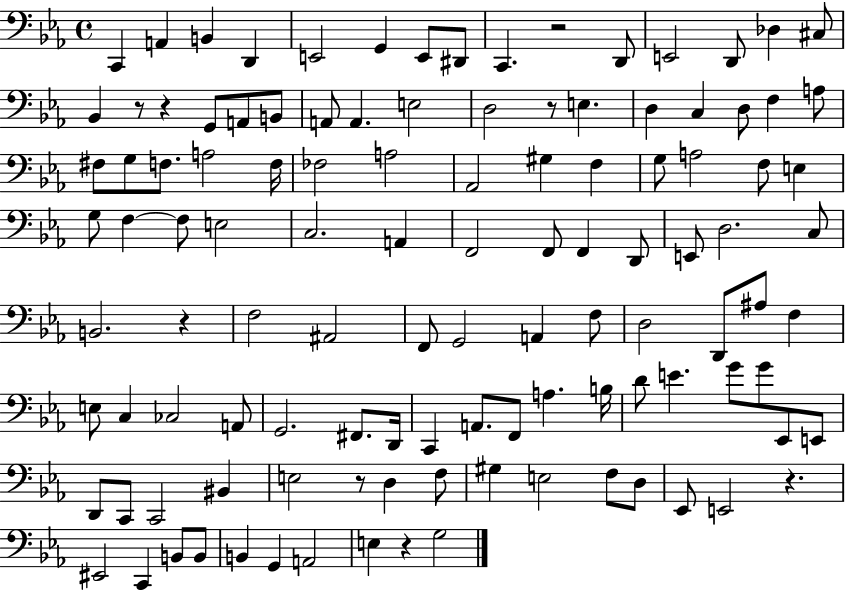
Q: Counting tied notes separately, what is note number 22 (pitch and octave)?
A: D3